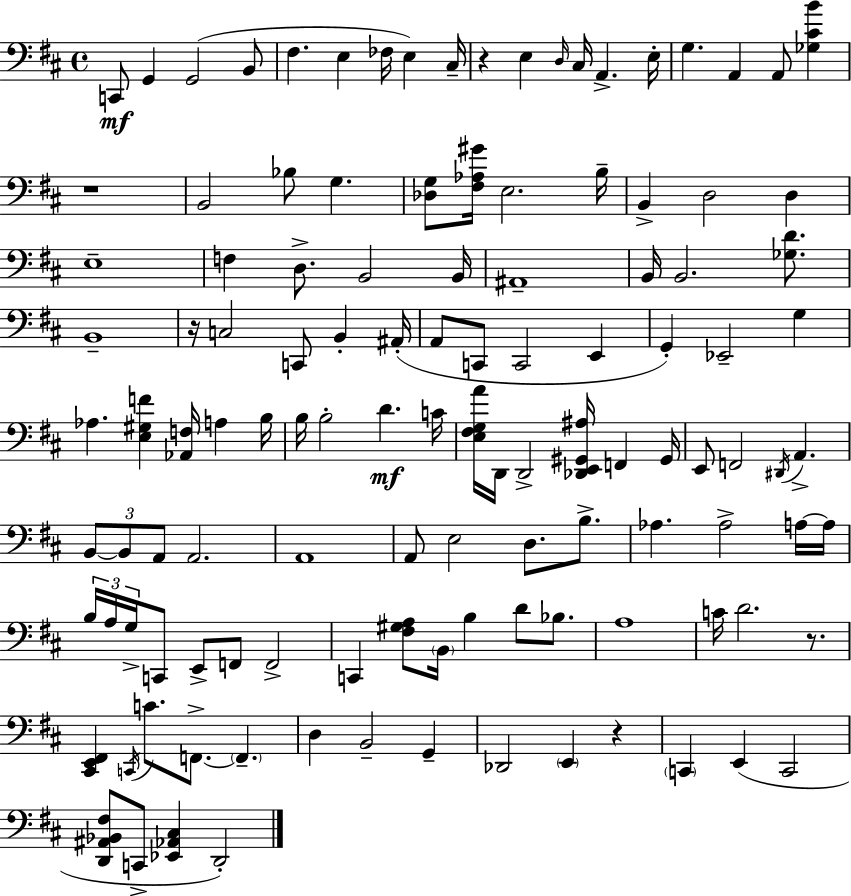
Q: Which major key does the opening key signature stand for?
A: D major